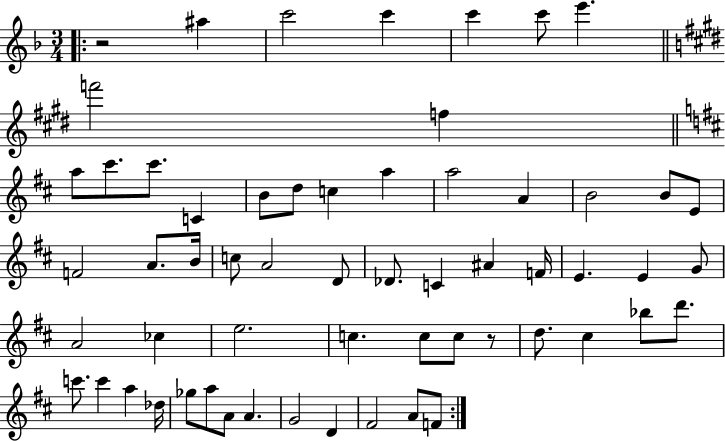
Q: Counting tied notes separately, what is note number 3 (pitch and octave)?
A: C6